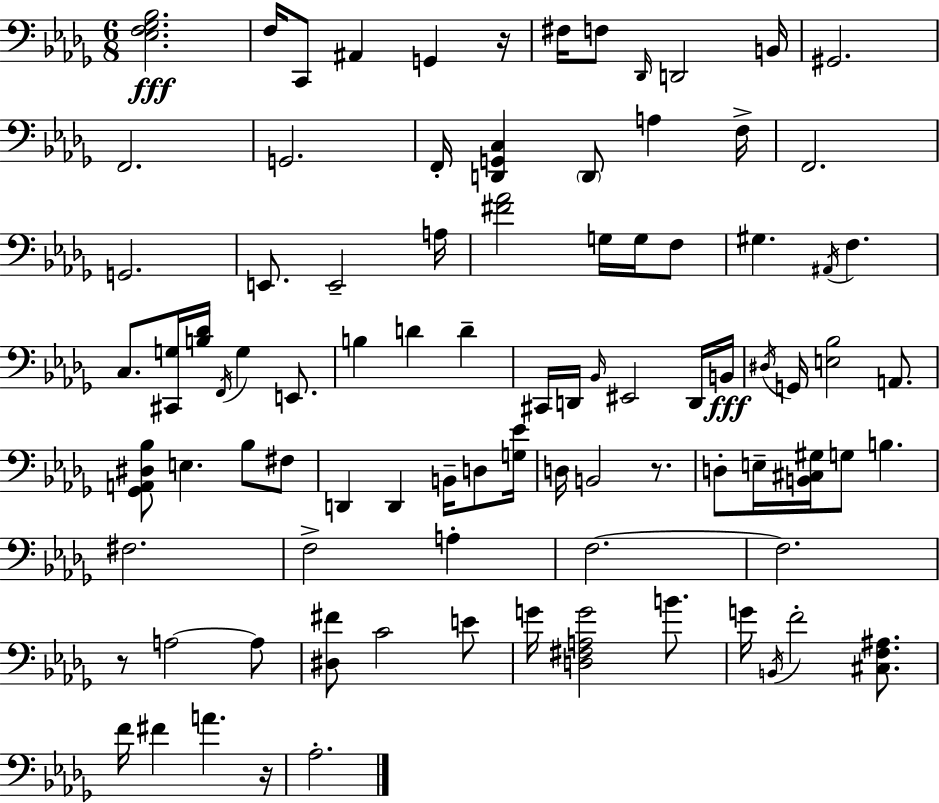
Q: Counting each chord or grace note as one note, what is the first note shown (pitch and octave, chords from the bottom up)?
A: [Eb3,F3,Gb3,Bb3]